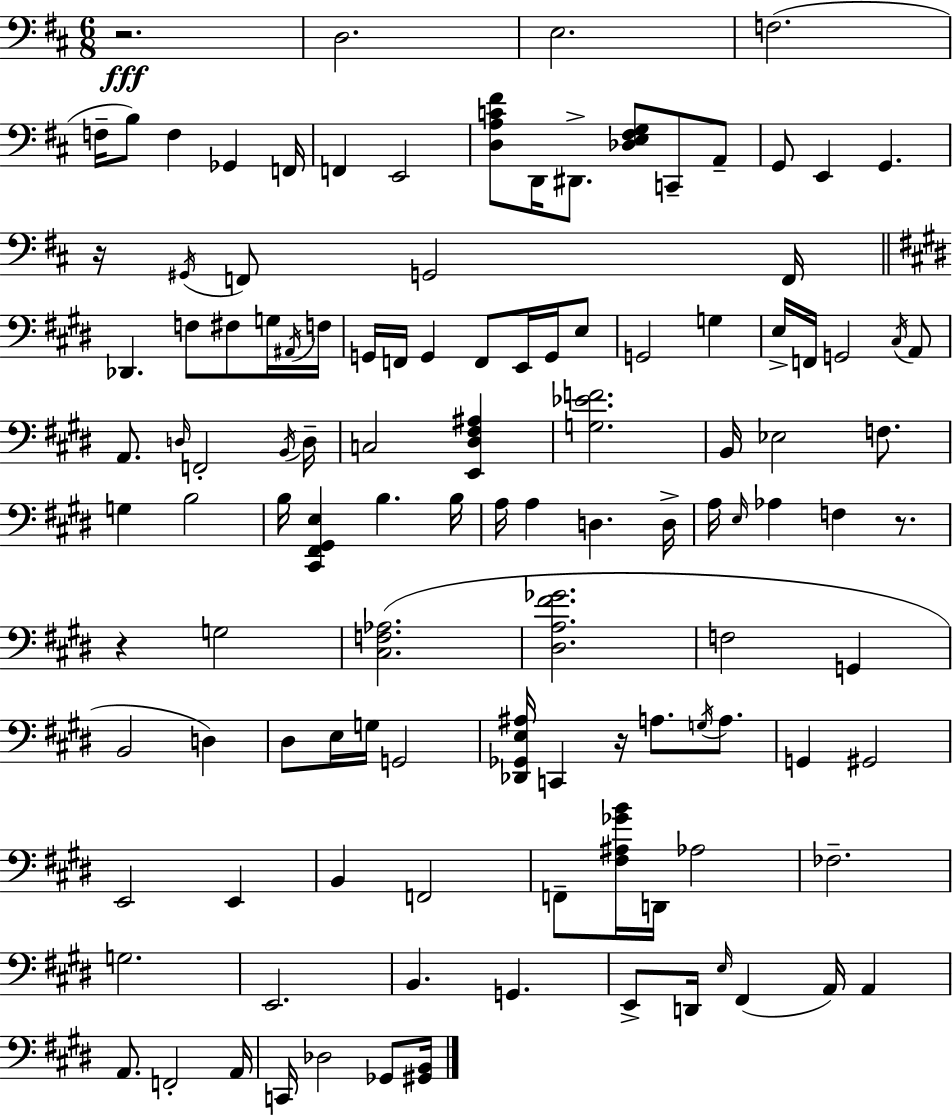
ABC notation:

X:1
T:
M:6/8
L:1/8
K:D clef=bass
!fff!z6 | D,6 | E,6 | (=F,6 |
!tenuto!=F,/2 B,) =F,2 _G,,2 =F,,/2 | =F,,2 E,,4 | [D,A,=CF] D,,/2 !accent!^D,,3/2 [_D,E,F,G,] !tenuto!=C,, !tenuto!A,, | G,, E,,2 G,,3 |
z/2 {/^G,,/2} =F,, =G,,4 =F,,/2 ||
K:E clef=bass
_D,,3 =F, ^F, =G,/2 {/^A,,/2} =F,/2 | =G,,/2 =F,,/2 =G,,2 =F,, E,,/2 =G,,/2 E, | =G,,4 =G,2 | !accent!E,/2 =F,,/2 =G,,4 {/C,/2} A,, |
A,,3/2 {=D,/2} .=F,,4 {/B,,/2} !tenuto!=D,/2 | =C,4 [E,,D,F,^A,]2 | [=G,_E=F]6 | B,,/2 _E,4 =F,3/2 |
=G,2 B,4 | B,/2 [C,,F,,G,,E,]2 B,3 B,/2 | A,/2 A,2 =D,3 !accent!=D,/2 | A,/2 {E,/2} _A,2 =F,2 z3/2 |
z2 =G,4 | ([C,=F,_A,]6 | [D,A,F_G]6 | =F,4 =G,,2 |
B,,4 =D,2) | D, E,/2 =G,/2 =G,,4 | [_D,,_G,,E,^A,]/2 =C,,2 z/2 =A,3/2 {/=G,/2} =A,3/2 | =G,,2 ^G,,4 |
E,,4 E,,2 | B,,2 =F,,4 | !tenuto!=F,, [^F,^A,_GB]/2 =D,,/2 _A,4 | !tenuto!_F,6 |
=G,6 | E,,6 | B,,3 =G,,3 | !accent!E,, =D,,/2 {E,/2} (F,,2 A,,/2) A,,2 |
A,,3/2 .=F,,4 A,,/2 | =C,,/2 _D,4 _G,, [^G,,B,,]/2 |]